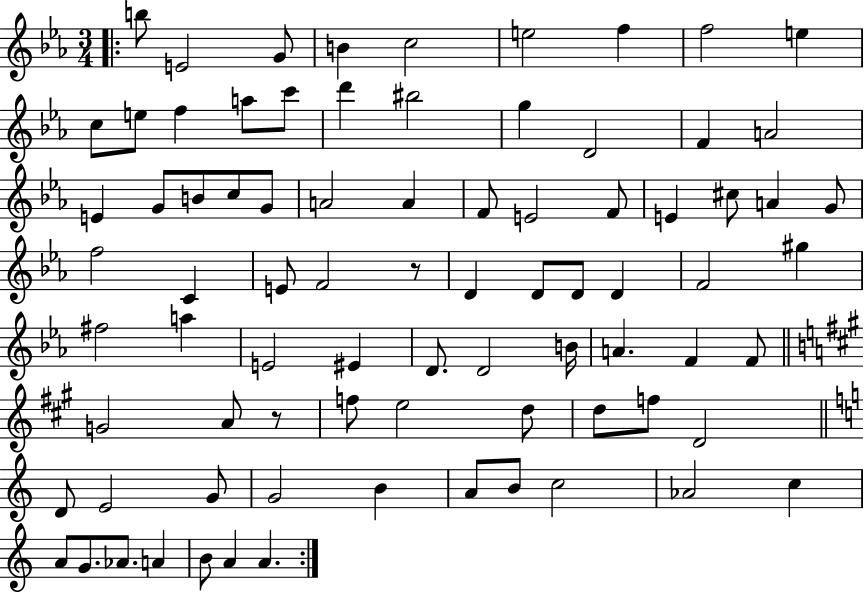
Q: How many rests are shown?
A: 2